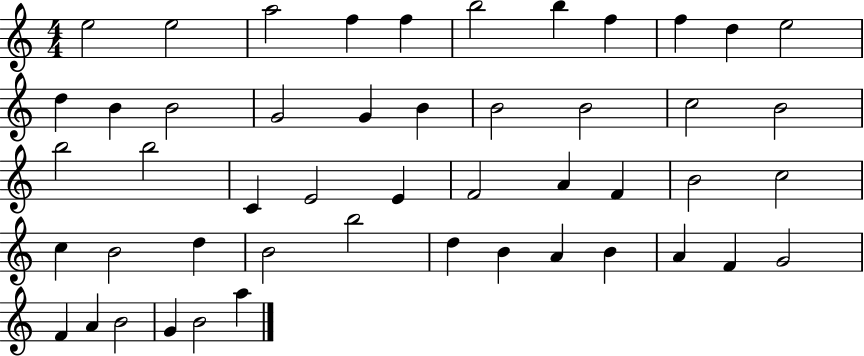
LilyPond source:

{
  \clef treble
  \numericTimeSignature
  \time 4/4
  \key c \major
  e''2 e''2 | a''2 f''4 f''4 | b''2 b''4 f''4 | f''4 d''4 e''2 | \break d''4 b'4 b'2 | g'2 g'4 b'4 | b'2 b'2 | c''2 b'2 | \break b''2 b''2 | c'4 e'2 e'4 | f'2 a'4 f'4 | b'2 c''2 | \break c''4 b'2 d''4 | b'2 b''2 | d''4 b'4 a'4 b'4 | a'4 f'4 g'2 | \break f'4 a'4 b'2 | g'4 b'2 a''4 | \bar "|."
}